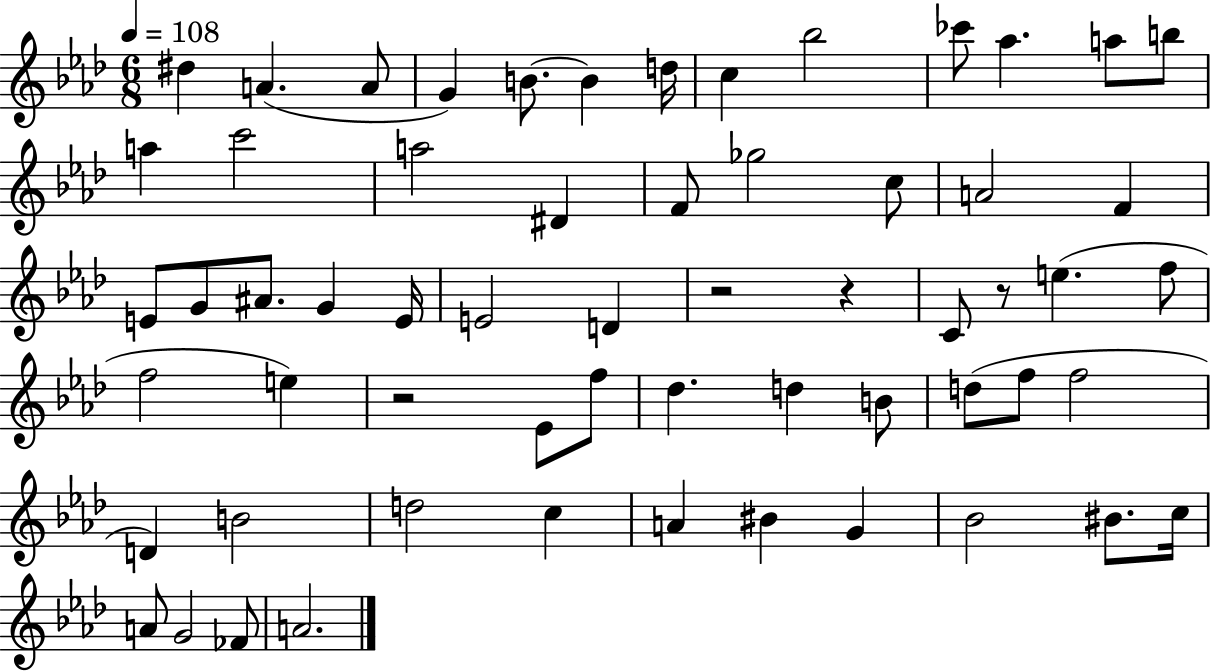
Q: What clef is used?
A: treble